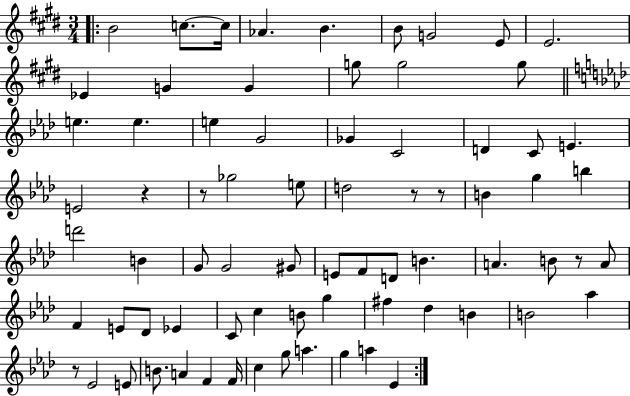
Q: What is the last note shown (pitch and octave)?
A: Eb4